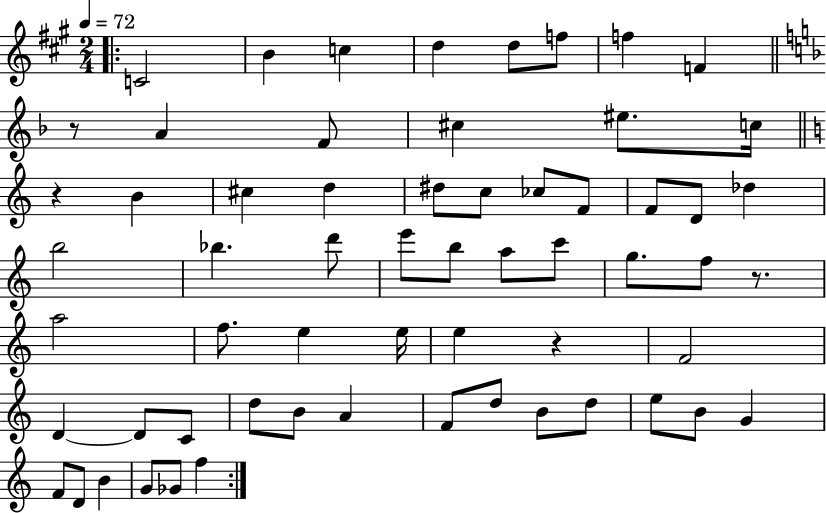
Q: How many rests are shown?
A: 4